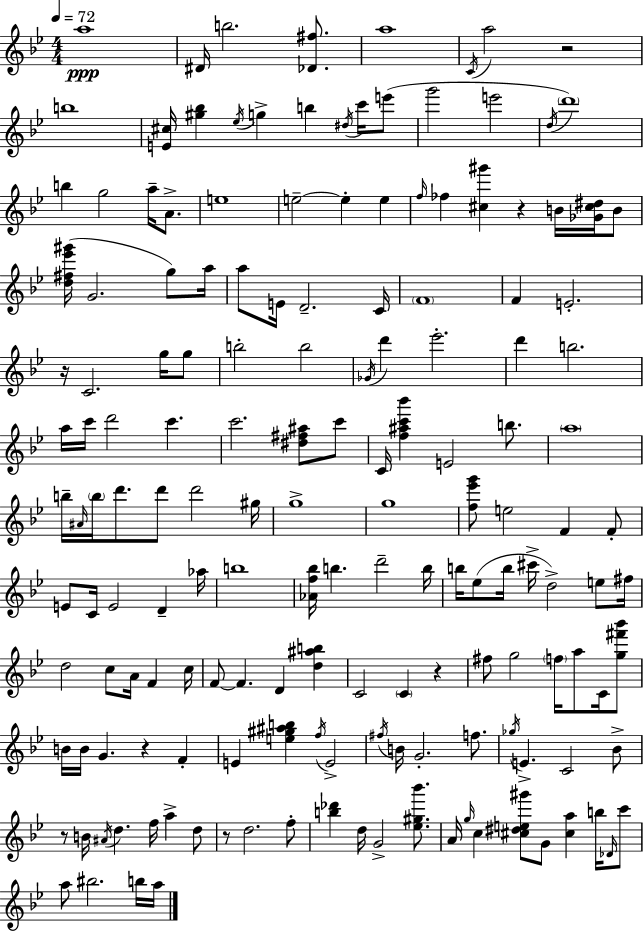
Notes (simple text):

A5/w D#4/s B5/h. [Db4,F#5]/e. A5/w {C4/s} A5/h R/h B5/w [E4,C#5]/s [G#5,Bb5]/q {Eb5/s} G5/q B5/q {D#5/s} C6/s E6/e G6/h E6/h {D5/s} D6/w B5/q G5/h A5/s A4/e. E5/w E5/h E5/q E5/q {F5/s} Fb5/q [C#5,G#6]/q R/q B4/s [Gb4,C#5,D#5]/s B4/e [D5,F#5,Eb6,G#6]/s G4/h. G5/e A5/s A5/e E4/s D4/h. C4/s F4/w F4/q E4/h. R/s C4/h. G5/s G5/e B5/h B5/h {Gb4/s} D6/q Eb6/h. D6/q B5/h. A5/s C6/s D6/h C6/q. C6/h. [D#5,F#5,A#5]/e C6/e C4/s [F5,A#5,C6,Bb6]/q E4/h B5/e. A5/w B5/s {A#4/s} B5/s D6/e. D6/e D6/h G#5/s G5/w G5/w [F5,Eb6,G6]/e E5/h F4/q F4/e E4/e C4/s E4/h D4/q Ab5/s B5/w [Ab4,F5,Bb5]/s B5/q. D6/h B5/s B5/s Eb5/e B5/s C#6/s D5/h E5/e F#5/s D5/h C5/e A4/s F4/q C5/s F4/e F4/q. D4/q [D5,A#5,B5]/q C4/h C4/q R/q F#5/e G5/h F5/s A5/e C4/s [G5,F#6,Bb6]/e B4/s B4/s G4/q. R/q F4/q E4/q [E5,G#5,A#5,B5]/q {F5/s} E4/h {F#5/s} B4/s G4/h. F5/e. {Gb5/s} E4/q. C4/h Bb4/e R/e B4/s {A#4/s} D5/q. F5/s A5/q D5/e R/e D5/h. F5/e [B5,Db6]/q D5/s G4/h [Eb5,G#5,Bb6]/e. A4/s {G5/s} C5/q [C#5,D#5,E5,G#6]/e G4/e [C#5,A5]/q B5/s {Db4/s} C6/e A5/e B#5/h. B5/s A5/s